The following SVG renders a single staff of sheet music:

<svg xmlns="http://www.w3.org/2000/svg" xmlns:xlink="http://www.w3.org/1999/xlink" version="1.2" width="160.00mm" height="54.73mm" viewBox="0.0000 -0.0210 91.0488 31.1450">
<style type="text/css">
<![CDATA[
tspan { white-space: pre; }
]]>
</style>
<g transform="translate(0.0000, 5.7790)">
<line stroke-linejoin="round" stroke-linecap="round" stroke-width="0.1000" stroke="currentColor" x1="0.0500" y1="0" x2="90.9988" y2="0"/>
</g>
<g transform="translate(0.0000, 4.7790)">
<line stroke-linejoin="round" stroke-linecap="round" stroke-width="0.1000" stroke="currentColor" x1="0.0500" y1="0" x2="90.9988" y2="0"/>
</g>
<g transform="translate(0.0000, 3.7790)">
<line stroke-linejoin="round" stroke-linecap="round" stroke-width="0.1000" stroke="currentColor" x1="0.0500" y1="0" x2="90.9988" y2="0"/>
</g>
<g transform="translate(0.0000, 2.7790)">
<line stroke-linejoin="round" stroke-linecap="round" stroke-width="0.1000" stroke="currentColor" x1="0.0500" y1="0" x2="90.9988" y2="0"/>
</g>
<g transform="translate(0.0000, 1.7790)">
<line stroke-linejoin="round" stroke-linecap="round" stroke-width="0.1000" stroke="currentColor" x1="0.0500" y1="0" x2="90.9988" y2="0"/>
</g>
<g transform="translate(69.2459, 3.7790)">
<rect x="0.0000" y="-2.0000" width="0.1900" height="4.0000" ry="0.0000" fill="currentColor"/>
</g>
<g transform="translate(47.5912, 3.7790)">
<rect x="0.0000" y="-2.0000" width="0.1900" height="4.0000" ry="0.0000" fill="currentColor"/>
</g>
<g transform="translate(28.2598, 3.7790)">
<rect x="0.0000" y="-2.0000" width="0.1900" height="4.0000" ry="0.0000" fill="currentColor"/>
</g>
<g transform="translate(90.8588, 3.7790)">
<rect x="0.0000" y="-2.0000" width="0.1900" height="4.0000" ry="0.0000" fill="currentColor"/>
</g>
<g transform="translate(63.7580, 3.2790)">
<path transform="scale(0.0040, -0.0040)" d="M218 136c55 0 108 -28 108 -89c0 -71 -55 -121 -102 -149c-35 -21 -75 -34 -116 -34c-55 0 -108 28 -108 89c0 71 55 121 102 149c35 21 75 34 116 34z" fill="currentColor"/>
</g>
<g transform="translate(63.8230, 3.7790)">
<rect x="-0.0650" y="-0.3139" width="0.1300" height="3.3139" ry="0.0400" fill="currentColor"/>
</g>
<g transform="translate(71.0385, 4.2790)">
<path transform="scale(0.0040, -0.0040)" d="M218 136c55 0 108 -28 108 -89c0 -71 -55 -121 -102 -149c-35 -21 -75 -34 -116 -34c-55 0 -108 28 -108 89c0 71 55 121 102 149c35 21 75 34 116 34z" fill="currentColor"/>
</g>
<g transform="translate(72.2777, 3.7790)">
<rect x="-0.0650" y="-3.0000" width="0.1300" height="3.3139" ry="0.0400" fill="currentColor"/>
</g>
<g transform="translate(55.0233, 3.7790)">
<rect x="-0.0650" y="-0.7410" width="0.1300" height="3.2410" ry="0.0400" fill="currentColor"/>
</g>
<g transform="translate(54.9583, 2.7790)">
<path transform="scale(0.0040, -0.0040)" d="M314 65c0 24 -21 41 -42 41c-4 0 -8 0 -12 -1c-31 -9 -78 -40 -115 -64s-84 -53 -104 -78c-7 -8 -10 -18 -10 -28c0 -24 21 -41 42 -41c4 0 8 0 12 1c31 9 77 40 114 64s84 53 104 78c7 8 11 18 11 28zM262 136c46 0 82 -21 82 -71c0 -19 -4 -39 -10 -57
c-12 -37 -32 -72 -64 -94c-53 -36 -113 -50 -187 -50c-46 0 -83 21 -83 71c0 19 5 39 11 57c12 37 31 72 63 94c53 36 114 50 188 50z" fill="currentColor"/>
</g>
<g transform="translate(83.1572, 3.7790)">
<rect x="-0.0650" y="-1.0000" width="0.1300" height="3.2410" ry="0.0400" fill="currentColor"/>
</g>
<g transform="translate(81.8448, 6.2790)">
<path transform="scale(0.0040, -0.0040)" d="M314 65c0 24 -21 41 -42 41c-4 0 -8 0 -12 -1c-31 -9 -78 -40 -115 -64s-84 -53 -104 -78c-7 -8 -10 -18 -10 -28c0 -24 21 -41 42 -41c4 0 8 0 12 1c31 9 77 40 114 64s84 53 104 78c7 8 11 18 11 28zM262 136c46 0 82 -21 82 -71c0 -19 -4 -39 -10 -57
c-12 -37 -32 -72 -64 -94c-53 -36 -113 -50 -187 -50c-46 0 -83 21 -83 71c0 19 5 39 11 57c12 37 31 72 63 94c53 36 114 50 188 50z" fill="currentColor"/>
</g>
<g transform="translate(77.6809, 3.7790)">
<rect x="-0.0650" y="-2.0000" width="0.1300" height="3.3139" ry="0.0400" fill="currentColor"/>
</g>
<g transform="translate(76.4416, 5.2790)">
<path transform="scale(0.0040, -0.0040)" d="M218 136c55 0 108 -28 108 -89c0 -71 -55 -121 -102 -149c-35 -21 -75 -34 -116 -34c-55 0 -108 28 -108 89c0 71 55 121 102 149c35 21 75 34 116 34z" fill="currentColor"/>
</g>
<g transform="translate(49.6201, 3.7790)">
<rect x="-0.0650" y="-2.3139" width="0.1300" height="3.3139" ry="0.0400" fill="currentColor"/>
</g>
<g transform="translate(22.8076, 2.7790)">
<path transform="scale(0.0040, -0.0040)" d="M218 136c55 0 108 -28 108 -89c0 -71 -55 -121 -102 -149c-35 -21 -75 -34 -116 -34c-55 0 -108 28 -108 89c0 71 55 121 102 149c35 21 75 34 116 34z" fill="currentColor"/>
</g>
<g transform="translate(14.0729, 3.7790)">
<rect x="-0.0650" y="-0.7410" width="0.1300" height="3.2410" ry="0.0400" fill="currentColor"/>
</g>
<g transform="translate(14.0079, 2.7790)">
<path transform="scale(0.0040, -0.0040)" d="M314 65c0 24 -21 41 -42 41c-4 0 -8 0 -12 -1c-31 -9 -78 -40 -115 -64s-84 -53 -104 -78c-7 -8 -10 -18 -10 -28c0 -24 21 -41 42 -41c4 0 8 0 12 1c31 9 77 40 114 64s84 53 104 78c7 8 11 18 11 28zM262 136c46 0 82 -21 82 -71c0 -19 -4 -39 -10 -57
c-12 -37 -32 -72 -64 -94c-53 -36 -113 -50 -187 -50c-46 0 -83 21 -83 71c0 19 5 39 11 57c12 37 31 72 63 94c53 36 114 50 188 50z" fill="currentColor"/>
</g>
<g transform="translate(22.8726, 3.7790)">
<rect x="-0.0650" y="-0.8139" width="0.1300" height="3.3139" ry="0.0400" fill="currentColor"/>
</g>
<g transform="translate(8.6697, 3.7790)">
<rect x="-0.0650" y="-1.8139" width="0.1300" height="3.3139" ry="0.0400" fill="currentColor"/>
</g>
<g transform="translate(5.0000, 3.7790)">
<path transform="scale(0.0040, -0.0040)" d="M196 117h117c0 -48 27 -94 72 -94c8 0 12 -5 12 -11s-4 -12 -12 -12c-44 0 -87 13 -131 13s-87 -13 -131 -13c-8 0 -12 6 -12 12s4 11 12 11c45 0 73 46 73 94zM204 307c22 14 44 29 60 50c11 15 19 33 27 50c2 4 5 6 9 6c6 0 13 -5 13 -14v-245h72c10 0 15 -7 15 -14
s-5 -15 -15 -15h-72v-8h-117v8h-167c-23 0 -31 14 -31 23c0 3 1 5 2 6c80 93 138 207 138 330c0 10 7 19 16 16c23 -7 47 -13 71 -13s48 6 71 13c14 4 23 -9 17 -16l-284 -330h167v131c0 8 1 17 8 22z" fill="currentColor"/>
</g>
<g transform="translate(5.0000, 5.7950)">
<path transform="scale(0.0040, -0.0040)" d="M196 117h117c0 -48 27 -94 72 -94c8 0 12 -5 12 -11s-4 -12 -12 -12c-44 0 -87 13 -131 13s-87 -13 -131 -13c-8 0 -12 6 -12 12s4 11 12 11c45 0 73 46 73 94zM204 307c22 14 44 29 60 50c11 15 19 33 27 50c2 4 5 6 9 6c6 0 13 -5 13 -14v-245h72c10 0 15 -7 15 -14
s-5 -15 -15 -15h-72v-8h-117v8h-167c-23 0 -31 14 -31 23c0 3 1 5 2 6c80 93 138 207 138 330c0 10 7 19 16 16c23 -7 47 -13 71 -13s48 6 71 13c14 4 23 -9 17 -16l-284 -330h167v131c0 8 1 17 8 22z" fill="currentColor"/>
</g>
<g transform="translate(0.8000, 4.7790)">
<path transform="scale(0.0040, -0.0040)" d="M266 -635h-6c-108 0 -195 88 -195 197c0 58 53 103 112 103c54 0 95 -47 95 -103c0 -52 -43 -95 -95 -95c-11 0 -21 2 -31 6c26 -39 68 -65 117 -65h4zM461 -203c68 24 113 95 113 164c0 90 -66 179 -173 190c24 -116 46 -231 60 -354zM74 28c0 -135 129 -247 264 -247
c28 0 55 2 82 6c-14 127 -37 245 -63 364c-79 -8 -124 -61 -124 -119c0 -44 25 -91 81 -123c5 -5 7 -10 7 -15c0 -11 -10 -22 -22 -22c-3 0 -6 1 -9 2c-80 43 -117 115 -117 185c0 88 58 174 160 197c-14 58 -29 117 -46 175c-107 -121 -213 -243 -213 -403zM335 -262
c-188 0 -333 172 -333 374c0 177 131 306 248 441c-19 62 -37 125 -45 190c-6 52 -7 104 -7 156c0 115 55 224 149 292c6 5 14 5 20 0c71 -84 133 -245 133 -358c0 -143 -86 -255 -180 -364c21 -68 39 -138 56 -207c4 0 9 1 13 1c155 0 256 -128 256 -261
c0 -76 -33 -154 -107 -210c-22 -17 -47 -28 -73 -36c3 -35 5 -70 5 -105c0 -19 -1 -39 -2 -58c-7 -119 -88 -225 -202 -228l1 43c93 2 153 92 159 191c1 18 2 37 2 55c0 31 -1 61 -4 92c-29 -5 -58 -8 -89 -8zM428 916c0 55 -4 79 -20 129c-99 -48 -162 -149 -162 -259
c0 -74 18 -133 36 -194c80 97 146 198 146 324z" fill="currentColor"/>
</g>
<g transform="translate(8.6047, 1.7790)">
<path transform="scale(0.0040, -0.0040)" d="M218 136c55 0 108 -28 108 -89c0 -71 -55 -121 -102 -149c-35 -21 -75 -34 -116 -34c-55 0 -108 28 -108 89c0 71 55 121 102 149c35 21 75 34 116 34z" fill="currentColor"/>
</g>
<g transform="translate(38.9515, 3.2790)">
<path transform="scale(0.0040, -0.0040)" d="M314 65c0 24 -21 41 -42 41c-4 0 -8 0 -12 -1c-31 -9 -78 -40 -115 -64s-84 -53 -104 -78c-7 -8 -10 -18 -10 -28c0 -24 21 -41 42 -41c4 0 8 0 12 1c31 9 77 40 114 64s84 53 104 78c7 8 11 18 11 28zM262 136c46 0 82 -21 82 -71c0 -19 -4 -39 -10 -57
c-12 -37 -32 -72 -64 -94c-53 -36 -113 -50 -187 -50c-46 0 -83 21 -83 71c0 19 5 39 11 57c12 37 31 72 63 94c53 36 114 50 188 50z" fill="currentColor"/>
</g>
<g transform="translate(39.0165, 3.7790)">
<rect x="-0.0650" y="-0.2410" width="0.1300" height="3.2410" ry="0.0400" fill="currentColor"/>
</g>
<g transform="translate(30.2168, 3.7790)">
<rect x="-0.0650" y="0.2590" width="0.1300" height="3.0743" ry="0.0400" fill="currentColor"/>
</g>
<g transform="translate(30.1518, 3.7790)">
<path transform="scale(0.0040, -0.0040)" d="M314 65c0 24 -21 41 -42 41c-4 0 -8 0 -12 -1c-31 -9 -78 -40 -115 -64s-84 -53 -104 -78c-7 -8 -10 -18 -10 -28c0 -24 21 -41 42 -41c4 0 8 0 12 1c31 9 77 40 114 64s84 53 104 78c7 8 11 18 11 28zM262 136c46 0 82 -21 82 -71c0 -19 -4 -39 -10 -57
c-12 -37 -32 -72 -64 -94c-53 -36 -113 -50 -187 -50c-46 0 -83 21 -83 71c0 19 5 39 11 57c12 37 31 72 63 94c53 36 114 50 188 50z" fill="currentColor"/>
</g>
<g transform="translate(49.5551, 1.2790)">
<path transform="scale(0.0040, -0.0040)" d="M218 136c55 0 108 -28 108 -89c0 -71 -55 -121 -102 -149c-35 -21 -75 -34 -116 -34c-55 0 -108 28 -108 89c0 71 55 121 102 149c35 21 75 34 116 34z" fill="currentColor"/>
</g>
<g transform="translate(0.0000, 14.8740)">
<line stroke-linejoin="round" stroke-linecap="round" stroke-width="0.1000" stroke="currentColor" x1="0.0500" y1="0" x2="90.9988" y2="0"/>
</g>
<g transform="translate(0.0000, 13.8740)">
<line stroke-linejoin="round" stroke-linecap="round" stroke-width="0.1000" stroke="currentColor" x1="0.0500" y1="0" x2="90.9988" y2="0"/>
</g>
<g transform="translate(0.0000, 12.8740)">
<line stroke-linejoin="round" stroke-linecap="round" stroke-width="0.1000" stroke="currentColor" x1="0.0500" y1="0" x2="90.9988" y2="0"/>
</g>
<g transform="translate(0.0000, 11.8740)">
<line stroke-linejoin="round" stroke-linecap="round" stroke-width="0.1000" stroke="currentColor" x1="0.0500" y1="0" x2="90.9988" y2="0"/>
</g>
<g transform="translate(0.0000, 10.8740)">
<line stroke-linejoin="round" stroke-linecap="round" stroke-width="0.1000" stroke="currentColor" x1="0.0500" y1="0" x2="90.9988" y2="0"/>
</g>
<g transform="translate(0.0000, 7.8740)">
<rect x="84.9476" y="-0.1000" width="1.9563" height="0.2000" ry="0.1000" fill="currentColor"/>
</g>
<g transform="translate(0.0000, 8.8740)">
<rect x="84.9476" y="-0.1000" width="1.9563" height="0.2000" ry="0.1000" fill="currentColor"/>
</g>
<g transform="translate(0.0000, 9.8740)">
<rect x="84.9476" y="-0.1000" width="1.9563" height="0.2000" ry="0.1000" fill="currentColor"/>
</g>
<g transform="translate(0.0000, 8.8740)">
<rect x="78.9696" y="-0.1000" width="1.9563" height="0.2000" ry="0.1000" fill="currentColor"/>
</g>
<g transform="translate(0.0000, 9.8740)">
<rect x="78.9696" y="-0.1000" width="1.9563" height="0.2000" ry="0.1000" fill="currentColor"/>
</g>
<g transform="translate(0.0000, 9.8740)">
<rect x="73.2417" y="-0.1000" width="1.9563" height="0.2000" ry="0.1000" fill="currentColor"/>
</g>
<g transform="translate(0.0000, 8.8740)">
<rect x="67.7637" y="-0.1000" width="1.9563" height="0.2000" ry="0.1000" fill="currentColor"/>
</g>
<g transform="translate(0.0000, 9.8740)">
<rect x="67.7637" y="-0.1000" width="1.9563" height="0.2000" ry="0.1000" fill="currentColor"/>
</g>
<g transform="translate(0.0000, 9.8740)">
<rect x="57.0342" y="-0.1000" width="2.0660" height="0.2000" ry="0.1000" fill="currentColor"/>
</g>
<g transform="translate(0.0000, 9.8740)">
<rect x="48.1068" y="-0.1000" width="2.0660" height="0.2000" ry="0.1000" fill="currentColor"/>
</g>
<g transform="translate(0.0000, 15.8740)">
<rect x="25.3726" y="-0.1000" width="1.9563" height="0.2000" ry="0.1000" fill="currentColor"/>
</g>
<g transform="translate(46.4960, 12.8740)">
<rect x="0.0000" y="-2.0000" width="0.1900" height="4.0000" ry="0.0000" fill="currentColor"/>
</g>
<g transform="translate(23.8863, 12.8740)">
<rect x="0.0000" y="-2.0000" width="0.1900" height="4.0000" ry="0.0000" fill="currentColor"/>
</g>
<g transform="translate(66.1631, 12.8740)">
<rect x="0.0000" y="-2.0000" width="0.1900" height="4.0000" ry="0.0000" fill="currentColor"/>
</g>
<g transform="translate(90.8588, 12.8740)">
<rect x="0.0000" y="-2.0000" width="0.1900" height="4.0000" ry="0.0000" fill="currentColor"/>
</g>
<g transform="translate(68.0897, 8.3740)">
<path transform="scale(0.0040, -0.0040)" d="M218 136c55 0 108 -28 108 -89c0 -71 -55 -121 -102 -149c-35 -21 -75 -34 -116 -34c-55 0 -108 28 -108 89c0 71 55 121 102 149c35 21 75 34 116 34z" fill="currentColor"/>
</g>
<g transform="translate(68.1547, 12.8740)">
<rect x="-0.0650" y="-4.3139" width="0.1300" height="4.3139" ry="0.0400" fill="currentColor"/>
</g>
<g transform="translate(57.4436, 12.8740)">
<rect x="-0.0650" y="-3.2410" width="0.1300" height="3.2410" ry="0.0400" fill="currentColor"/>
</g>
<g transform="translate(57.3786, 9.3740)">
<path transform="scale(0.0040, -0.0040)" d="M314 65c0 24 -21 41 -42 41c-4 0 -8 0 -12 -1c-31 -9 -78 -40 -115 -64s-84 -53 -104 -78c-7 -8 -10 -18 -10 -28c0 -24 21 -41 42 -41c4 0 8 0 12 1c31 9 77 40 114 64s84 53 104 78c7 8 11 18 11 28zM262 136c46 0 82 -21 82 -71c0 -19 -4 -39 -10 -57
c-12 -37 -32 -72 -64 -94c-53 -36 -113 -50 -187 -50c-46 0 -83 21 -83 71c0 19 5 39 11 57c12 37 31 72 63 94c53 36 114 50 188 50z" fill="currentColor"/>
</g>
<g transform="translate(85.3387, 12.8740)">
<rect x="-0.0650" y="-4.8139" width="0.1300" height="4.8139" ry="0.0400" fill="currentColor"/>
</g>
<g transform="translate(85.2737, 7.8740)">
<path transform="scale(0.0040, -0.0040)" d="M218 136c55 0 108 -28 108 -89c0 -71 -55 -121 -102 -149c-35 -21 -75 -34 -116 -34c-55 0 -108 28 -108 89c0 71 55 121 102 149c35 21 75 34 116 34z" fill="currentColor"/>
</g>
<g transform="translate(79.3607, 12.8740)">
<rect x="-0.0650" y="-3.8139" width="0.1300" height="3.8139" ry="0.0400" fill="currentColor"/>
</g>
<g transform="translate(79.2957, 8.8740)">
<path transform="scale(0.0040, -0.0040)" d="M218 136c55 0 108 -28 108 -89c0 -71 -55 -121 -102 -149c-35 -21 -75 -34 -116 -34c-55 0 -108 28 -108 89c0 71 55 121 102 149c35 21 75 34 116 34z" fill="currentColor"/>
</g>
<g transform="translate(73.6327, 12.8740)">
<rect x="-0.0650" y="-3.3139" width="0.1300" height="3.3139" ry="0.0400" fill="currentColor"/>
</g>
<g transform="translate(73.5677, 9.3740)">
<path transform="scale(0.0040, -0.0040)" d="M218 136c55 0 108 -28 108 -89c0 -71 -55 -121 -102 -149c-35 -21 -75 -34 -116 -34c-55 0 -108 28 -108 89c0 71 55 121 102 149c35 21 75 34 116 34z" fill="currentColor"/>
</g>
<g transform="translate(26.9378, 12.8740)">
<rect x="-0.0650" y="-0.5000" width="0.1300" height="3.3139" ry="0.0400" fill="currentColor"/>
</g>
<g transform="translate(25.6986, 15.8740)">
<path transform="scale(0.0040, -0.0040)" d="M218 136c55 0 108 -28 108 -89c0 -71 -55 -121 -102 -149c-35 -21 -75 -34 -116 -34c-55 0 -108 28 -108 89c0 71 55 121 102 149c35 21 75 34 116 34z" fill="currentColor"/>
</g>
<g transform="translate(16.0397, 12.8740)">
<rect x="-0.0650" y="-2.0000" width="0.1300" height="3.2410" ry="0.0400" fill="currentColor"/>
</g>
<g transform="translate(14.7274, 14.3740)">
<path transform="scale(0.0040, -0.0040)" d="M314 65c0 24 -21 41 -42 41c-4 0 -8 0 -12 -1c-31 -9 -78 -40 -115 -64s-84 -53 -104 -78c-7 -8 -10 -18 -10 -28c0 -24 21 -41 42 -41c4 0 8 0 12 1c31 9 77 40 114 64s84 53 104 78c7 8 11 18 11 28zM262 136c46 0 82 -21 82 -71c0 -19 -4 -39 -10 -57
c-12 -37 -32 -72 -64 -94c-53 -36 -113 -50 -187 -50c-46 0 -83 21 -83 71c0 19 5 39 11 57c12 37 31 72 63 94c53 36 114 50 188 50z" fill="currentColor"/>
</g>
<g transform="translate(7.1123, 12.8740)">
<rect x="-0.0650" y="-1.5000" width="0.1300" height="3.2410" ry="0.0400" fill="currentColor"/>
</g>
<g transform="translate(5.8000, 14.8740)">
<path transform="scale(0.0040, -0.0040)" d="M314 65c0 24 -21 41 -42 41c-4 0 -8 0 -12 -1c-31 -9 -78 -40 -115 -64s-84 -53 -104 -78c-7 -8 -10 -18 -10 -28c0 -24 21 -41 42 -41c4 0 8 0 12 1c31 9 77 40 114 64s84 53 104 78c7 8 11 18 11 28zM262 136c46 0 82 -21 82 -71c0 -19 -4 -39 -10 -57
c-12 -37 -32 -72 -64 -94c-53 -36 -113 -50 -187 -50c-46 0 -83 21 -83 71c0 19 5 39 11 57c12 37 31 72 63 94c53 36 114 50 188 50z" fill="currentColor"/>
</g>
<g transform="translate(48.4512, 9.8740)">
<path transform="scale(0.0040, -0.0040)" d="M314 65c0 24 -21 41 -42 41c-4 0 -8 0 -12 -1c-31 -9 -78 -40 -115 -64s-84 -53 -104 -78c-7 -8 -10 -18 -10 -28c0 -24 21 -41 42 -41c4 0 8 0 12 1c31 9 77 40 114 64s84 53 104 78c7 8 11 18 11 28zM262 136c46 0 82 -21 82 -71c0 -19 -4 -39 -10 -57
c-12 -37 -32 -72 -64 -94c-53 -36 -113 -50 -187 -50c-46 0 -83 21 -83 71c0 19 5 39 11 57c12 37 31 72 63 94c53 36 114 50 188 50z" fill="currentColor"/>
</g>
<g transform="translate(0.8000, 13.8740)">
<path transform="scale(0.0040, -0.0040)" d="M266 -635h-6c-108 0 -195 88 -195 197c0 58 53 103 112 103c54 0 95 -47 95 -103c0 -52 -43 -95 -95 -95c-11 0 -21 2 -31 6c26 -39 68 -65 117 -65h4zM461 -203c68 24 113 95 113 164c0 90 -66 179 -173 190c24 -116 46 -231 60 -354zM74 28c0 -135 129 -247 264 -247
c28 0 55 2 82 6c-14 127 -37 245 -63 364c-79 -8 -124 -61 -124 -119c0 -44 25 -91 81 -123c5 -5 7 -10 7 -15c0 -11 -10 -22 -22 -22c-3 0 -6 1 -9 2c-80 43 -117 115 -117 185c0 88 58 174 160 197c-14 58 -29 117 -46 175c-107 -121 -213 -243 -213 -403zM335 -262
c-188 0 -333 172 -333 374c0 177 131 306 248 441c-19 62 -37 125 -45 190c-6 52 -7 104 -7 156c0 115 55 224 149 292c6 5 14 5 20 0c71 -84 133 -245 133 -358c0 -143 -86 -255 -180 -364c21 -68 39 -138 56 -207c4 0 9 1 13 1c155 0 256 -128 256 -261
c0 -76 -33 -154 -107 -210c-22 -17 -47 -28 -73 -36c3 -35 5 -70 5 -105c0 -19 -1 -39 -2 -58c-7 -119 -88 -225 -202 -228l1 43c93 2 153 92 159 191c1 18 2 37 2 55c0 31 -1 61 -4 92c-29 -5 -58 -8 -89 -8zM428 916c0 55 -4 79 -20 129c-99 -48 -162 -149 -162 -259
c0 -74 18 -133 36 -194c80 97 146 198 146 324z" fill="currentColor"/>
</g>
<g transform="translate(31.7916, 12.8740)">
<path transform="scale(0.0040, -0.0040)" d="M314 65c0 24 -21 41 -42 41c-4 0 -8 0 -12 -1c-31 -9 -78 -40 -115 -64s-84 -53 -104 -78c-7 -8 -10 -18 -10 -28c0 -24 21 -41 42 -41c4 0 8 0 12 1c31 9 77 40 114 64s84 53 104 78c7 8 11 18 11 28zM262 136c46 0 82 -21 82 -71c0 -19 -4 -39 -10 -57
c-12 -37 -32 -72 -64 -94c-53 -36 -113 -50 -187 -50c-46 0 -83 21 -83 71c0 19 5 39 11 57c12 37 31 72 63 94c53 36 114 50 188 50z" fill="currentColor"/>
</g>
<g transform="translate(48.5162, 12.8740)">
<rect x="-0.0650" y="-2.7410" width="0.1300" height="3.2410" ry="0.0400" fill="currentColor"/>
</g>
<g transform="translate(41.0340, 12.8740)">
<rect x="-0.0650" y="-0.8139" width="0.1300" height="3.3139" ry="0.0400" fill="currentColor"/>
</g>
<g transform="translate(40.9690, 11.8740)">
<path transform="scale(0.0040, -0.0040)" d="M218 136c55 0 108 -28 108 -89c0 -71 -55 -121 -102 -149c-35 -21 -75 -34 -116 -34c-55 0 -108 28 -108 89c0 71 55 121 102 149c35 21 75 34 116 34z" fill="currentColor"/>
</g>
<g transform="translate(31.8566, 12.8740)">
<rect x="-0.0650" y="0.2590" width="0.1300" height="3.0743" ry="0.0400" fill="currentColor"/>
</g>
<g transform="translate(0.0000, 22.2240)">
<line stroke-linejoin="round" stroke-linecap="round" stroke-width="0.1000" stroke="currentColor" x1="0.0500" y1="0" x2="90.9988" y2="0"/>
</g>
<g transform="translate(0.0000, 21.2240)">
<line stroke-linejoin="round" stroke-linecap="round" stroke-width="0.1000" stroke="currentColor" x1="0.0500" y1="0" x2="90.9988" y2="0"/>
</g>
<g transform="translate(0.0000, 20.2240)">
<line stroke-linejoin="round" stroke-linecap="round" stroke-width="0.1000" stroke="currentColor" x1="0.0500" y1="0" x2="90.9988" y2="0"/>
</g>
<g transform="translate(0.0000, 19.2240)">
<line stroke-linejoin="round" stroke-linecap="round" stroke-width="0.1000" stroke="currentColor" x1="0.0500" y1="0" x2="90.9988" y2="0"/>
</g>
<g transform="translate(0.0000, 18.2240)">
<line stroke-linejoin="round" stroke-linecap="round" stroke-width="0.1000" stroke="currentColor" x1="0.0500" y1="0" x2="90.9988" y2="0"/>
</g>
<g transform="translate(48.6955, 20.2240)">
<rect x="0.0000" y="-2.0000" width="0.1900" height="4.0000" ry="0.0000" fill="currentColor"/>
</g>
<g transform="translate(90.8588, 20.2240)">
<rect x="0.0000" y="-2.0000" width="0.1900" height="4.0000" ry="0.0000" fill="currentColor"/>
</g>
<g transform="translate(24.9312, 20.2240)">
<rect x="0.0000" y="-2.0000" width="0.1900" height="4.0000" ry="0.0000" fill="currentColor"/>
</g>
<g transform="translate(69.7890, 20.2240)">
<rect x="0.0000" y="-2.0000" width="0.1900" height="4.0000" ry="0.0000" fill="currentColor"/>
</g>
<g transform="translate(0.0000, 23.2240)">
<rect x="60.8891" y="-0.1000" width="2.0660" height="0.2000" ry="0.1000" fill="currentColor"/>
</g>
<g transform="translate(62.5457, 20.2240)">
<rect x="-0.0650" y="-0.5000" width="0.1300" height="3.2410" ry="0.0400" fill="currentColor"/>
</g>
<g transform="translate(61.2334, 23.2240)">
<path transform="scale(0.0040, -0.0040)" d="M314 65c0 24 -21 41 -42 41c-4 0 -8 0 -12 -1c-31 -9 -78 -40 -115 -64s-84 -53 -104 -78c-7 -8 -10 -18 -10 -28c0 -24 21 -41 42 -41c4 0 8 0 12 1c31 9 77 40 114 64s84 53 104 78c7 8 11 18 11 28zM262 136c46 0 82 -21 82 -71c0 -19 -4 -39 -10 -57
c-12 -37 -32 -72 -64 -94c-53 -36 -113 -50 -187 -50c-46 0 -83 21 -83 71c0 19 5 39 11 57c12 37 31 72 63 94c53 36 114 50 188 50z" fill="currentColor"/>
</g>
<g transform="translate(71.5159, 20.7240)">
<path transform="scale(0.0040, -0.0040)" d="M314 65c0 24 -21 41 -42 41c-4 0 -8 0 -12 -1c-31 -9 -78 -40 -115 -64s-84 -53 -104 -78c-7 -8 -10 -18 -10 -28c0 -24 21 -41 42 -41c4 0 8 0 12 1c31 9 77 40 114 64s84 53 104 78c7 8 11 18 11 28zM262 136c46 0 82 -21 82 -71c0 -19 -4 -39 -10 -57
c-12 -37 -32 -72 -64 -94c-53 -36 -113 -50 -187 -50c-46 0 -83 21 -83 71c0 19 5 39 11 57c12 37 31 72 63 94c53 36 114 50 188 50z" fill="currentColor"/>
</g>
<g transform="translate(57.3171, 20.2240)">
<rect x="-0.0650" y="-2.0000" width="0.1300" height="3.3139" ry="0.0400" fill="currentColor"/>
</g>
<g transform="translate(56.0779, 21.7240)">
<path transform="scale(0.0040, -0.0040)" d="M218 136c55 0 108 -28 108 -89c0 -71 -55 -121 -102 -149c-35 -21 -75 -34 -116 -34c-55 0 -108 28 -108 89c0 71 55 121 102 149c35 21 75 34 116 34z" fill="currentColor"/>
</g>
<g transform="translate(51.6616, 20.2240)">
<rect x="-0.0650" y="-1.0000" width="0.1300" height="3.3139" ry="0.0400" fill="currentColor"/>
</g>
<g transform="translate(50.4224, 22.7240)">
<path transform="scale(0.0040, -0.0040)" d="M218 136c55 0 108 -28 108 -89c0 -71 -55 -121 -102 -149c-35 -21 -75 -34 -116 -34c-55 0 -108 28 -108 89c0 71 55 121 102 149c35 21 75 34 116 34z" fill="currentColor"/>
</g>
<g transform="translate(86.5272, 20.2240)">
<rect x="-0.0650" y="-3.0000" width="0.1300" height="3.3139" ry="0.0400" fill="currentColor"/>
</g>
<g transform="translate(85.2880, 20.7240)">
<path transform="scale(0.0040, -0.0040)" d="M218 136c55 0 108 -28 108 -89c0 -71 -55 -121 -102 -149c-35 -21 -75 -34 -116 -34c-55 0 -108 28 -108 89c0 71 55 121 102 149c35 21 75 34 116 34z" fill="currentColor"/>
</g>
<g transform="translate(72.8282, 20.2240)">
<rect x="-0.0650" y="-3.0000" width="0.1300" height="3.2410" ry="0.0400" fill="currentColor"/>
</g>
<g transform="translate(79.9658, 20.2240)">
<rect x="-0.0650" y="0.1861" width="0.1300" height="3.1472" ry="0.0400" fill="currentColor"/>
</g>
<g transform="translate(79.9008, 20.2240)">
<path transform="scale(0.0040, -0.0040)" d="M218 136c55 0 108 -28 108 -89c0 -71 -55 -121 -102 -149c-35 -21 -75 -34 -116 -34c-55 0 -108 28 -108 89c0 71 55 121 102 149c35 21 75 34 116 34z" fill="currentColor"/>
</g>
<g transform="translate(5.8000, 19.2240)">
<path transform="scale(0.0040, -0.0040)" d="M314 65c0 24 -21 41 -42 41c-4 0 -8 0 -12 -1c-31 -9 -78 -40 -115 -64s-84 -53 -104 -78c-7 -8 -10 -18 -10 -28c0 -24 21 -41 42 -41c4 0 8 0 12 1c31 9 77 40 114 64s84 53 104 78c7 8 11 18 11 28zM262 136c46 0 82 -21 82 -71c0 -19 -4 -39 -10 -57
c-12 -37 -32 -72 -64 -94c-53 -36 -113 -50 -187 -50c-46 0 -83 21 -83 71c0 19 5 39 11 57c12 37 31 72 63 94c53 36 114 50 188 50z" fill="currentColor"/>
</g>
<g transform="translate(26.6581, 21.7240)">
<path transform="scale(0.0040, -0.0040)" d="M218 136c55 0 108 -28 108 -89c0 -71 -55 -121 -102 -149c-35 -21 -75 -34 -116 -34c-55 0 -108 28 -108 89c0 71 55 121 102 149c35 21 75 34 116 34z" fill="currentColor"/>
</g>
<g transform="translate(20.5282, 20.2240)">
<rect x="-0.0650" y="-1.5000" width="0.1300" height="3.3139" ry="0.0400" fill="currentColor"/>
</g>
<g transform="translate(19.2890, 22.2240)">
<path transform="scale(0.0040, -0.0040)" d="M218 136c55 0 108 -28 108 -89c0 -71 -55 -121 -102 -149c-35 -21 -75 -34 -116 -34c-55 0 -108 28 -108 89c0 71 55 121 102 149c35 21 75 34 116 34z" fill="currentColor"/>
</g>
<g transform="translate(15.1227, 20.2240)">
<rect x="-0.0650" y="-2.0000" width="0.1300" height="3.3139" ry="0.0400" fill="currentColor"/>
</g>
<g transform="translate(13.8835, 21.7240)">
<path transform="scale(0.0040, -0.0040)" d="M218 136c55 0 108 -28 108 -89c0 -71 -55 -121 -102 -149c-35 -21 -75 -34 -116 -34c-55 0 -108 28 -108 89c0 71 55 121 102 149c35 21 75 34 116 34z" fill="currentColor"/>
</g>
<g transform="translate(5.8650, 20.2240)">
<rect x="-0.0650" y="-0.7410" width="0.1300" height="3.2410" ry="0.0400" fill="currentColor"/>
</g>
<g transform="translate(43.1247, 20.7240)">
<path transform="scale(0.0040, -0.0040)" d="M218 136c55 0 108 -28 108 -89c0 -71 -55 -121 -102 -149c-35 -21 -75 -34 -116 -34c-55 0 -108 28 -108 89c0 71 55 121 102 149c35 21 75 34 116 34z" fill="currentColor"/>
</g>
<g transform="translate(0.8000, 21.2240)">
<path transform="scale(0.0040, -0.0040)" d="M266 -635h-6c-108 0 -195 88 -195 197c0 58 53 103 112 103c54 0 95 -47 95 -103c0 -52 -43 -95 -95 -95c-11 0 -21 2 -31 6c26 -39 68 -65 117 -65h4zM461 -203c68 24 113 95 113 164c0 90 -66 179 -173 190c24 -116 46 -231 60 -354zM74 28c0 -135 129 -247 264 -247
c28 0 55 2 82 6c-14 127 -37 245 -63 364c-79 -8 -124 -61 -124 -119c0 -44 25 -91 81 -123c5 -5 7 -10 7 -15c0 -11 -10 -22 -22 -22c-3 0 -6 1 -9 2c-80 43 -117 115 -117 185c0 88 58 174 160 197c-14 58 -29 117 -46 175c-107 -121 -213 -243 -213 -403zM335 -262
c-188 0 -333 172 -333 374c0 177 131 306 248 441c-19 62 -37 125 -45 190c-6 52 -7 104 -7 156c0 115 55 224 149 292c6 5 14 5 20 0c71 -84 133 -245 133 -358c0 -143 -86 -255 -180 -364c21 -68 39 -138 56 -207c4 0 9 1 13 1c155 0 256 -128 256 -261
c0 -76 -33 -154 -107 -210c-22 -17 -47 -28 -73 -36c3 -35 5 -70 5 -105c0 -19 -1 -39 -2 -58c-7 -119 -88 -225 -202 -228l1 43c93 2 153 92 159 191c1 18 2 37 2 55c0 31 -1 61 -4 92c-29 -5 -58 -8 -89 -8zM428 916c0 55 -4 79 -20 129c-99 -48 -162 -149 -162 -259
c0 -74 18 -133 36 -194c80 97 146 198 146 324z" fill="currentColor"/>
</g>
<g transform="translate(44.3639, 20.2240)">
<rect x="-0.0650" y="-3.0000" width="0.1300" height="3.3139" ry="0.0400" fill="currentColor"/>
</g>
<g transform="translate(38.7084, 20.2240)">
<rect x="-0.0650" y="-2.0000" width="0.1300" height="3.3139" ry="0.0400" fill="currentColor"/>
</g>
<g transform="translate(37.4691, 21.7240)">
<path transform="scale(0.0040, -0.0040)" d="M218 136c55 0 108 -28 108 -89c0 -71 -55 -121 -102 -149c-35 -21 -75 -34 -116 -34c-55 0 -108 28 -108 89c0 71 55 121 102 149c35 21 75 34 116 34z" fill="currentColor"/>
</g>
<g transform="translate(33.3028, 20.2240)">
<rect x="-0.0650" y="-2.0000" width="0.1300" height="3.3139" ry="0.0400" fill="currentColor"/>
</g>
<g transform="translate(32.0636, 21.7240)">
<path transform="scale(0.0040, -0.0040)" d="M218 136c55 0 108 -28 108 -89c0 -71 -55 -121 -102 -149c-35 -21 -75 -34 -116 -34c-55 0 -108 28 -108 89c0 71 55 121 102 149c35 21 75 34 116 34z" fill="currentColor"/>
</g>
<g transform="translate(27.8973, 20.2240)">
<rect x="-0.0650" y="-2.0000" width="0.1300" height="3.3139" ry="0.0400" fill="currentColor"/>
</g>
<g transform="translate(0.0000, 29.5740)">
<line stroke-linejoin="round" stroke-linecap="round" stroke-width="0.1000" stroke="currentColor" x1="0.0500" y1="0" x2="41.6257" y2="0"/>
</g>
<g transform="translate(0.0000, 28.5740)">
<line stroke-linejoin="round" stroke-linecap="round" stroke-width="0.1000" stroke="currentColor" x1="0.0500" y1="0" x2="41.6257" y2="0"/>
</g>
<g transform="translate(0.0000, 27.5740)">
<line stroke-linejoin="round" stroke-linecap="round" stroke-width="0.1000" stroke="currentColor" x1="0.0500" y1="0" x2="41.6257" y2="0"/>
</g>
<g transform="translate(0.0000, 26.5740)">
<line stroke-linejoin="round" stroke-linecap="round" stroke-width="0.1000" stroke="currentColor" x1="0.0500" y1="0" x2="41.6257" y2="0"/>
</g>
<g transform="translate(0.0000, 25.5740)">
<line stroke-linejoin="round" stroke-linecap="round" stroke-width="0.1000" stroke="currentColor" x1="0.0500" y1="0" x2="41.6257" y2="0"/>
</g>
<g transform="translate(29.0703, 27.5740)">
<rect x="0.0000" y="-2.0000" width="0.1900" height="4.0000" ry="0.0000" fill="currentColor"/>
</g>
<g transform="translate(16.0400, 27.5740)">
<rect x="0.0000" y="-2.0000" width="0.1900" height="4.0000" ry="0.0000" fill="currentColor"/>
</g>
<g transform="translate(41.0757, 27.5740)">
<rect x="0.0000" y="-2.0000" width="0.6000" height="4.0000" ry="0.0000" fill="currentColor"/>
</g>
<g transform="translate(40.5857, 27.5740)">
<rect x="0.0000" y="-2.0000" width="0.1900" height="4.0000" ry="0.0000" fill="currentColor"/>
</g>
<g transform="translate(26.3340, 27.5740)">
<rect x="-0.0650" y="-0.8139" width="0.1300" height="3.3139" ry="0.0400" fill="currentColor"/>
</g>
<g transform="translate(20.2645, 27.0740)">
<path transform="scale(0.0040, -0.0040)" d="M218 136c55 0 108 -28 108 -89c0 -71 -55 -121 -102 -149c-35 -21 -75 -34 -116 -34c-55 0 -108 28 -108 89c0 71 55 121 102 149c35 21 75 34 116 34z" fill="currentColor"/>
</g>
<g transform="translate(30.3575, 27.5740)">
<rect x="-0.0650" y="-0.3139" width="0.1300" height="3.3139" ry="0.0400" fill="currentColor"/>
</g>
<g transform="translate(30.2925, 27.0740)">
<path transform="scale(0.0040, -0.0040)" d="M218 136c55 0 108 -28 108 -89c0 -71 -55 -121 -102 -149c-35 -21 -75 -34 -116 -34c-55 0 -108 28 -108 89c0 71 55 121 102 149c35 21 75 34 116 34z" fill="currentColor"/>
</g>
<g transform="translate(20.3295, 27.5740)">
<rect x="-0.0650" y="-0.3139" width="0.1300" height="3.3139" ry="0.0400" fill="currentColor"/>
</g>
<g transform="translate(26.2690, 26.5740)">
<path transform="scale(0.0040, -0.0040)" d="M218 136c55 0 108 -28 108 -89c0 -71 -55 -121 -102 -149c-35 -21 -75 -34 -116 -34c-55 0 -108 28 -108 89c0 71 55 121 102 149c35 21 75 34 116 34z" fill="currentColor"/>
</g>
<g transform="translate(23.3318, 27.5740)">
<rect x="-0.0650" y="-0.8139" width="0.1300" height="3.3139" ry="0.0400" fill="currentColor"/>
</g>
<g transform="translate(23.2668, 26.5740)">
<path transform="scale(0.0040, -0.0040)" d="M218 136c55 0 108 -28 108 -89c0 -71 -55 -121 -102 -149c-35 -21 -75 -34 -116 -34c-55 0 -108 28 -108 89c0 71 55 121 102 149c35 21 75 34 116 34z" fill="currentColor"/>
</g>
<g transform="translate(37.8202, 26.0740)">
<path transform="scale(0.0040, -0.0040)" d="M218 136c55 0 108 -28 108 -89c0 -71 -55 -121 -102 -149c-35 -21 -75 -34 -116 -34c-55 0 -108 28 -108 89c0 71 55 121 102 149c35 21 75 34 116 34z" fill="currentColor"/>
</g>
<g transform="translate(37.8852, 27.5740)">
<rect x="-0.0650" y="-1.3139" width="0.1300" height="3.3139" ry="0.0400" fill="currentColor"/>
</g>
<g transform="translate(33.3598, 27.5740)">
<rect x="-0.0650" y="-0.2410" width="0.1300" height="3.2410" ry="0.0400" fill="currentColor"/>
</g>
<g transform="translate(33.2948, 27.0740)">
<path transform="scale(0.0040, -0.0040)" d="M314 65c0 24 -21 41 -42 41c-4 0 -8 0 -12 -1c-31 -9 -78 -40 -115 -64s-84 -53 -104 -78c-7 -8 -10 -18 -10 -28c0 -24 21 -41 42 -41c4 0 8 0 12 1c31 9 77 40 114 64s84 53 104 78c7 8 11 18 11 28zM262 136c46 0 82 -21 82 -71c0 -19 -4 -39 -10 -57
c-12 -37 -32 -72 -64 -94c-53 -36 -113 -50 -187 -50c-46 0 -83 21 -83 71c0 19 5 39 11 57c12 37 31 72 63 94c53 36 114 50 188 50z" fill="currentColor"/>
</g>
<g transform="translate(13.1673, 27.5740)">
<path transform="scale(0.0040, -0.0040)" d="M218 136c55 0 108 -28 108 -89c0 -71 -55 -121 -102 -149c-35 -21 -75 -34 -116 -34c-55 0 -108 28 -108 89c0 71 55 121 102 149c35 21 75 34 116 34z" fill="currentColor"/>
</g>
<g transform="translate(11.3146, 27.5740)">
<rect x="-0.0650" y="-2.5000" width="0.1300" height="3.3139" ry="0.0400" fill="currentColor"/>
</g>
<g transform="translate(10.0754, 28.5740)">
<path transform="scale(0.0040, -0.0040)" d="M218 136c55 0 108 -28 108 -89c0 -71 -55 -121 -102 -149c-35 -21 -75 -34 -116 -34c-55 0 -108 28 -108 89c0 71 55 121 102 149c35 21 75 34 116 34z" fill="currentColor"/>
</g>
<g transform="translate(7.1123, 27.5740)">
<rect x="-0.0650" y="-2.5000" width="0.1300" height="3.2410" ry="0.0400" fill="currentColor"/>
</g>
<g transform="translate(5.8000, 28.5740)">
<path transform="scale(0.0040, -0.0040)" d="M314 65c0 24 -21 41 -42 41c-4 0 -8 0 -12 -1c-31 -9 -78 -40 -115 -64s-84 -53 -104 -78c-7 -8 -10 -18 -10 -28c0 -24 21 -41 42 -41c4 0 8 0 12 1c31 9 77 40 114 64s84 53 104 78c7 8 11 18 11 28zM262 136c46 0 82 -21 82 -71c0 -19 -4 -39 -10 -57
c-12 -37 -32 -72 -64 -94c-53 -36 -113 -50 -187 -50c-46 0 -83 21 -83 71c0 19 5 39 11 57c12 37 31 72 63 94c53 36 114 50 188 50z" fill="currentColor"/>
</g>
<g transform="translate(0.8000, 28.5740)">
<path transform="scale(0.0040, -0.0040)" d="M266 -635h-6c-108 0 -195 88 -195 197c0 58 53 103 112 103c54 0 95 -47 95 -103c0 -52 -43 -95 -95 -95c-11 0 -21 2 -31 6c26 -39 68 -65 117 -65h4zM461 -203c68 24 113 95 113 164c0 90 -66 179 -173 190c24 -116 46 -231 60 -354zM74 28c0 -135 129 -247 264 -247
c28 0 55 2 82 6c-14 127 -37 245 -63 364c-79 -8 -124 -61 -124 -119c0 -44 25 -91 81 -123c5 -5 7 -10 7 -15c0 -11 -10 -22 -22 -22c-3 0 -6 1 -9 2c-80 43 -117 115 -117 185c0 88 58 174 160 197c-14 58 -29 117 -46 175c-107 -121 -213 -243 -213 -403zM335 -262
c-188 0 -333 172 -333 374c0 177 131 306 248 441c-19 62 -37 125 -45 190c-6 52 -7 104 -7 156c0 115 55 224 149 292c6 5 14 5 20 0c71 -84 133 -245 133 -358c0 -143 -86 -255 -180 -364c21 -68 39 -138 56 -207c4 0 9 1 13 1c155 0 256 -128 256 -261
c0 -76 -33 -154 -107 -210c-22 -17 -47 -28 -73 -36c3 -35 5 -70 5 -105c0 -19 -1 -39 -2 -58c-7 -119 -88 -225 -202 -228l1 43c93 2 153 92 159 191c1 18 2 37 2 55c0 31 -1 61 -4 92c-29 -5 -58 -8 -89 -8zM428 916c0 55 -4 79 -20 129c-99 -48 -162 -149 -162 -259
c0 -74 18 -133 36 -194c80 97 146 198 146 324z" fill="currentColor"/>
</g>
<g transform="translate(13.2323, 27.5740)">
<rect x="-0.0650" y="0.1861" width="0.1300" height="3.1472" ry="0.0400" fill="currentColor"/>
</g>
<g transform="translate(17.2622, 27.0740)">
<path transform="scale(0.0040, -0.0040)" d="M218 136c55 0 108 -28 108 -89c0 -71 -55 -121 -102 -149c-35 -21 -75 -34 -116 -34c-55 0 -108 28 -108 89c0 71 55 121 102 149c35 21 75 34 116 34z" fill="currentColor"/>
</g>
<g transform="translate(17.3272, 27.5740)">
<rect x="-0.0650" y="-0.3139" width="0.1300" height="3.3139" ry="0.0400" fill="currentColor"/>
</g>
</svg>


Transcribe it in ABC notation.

X:1
T:
M:4/4
L:1/8
K:C
f2 d4 d2 | B4 c4 | g2 d4 c2 | A2 F2 D4 |
E4 F4 | C2 B4 d2 | a4 b4 | d'2 b2 c'2 e'2 |
d4 F2 E2 | F2 F2 F2 A2 | D2 F2 C4 | A4 B2 A2 |
G4 G2 B2 | c2 c2 d2 d2 | c2 c4 e2 |]